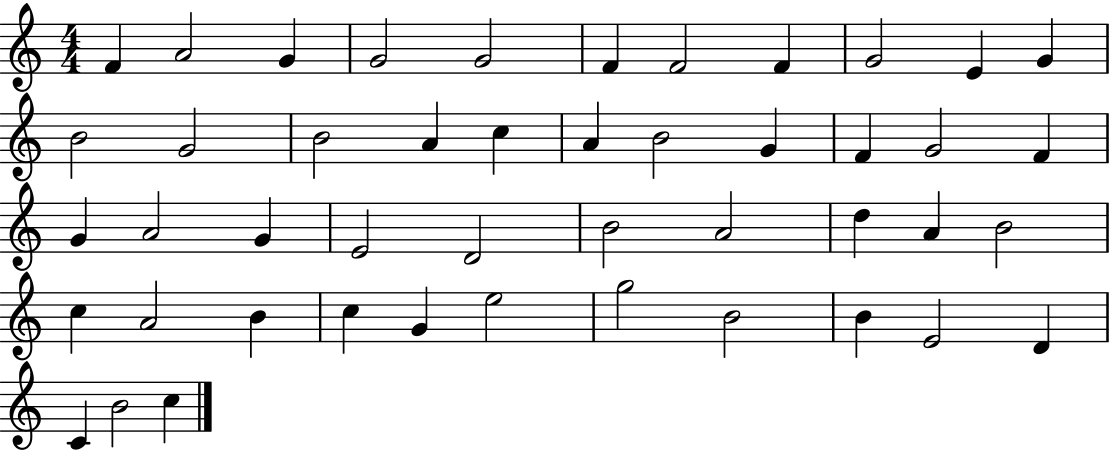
X:1
T:
M:4/4
L:1/8
K:C
F2 A4 G2 | G4 G4 | F2 F4 F2 | G4 E2 G2 |
B4 G4 | B4 A2 c2 | A2 B4 G2 | F2 G4 F2 |
G2 A4 G2 | E4 D4 | B4 A4 | d2 A2 B4 |
c2 A4 B2 | c2 G2 e4 | g4 B4 | B2 E4 D2 |
C2 B4 c2 |]